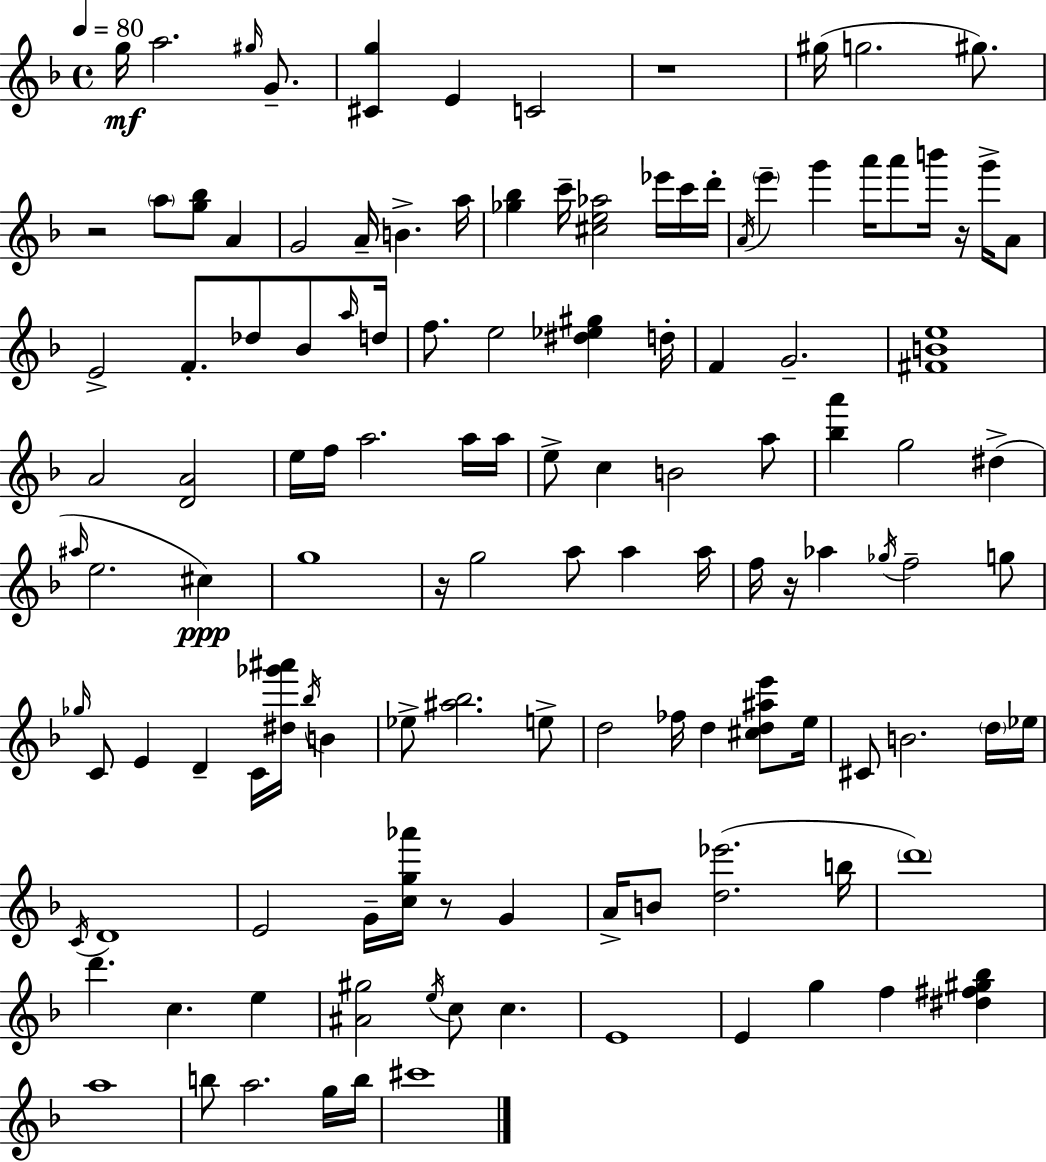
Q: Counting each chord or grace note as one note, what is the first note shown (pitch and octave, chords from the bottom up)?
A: G5